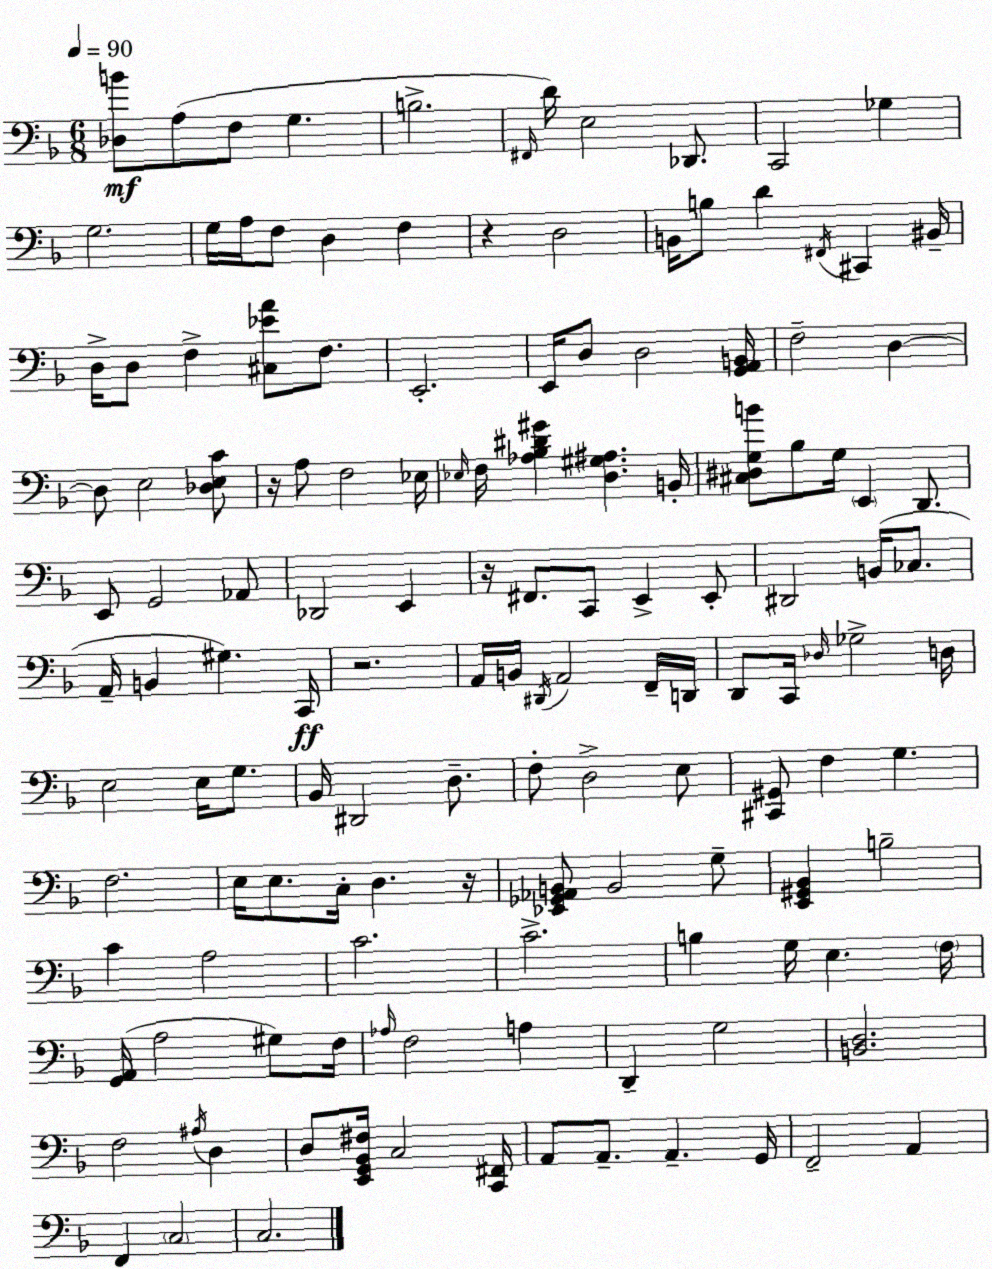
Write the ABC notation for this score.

X:1
T:
M:6/8
L:1/8
Q:1/4=90
K:Dm clef=bass
!mf![_D,=B] (A, F, G,3 | !accent!=B,6 | {^F,,/2} D/2) E,4 _D,,3/2 | C,,4 _G,2 |
G,6 | G,/2 A,/2 F, D,2 F,2 | z2 D,4 | =B,,/2 =B, D2 {/^F,,/2} ^C,,2 !tenuto!^B,,/2 |
!accent!D,/2 D, !accent!F,2 [^C,_EA] F,3/2 | .E,,6 | E,,/2 D, D,4 [G,,A,,=B,,]/2 | !tenuto!F,4 D,2- |
D, E,4 [_D,E,C] | z/2 A, F,4 _E,/2 | {_E,/2} F,/2 [_A,B,^D^G]2 [=D,^G,^A,]3 .=B,,/2 | [^C,^D,G,=B] _B, G,/2 E,,2 =D,,3/2 |
E,, G,,4 _A,, | _D,,4 E,,2 | z/2 ^F,,3/2 C,, !accent!E,,2 .E,, | ^D,,4 (=B,,/2 _C,3/2 |
!tenuto!A,,/2 =B,,2 ^G,3) !ff!C,,/2 | z6 | A,,/2 =B,,/2 {/^D,,/2} A,,4 !tenuto!F,,/2 =D,,/2 | D,, C,,/2 {_D,/2} !accent!_G,4 =D,/2 |
E,4 E,/2 G,3/2 | B,,/2 ^D,,4 !tenuto!=D,3/2 | .F, !accent!D,4 E, | [^C,,^G,,] F,2 =G,3 |
F,6 | E,/2 E,3/2 .C,/2 D,3 z/2 | [_E,,_G,,_A,,=B,,] =B,,4 !tenuto!=G, | [E,,^G,,B,,]2 !tenuto!=B,4 |
C2 A,4 | C6 | !accent!C6 | =B,2 G,/2 E,3 F,/2 |
([G,,A,,]/2 A,4 ^G,) F,/2 | {_A,/2} F,4 =A,2 | !tenuto!D,,2 G,4 | [=B,,D,]6 |
F,4 {/^A,/2} D,2 | D, [E,,G,,B,,^F,]/2 C,4 [C,,^F,,]/2 | A,, !tenuto!A,,3/2 !tenuto!A,,3 G,,/2 | !tenuto!F,,4 A,,2 |
F,,2 C,4 | C,6 |]